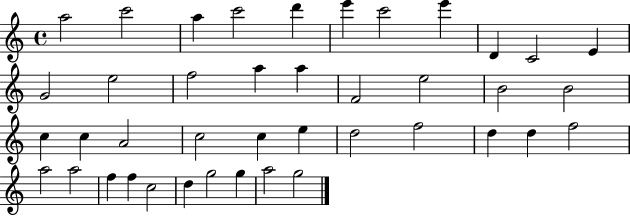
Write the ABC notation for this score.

X:1
T:
M:C
L:1/8
K:C
a4 c'4 | a2 c'4 d'2 | e'2 c'4 e'2 | D2 C4 E2 |
G4 e4 | f4 a2 a2 | F4 e4 | B4 B4 |
c2 c2 A4 | c4 c2 e2 | d4 f4 | d2 d2 f4 |
a4 a4 | f2 f2 c4 | d2 g4 g2 | a4 g4 |]